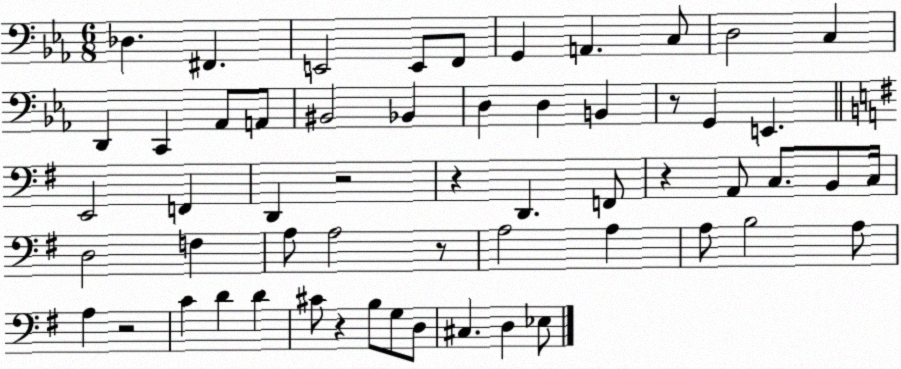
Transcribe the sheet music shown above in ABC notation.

X:1
T:
M:6/8
L:1/8
K:Eb clef=bass
_D,3 ^F,,3 | =E,,4 =E,, F,, | G,,2 =A,,3 C, | D,4 C,2 |
D,,2 C,,2 A,, =A,, | ^B,,4 _B,,2 | D,2 D,2 =B,,2 | z G,,2 =E,,3 ||
K:Em clef=bass
E,,4 =F,,2 | D,,2 z4 | z2 D,,3 =F,, | z2 A,, C,3/2 B,, C,/2 |
D,4 =F,2 | A, A,4 z | A,4 A,2 | A, B,4 A, |
A,2 z4 | C2 D2 D2 | ^C z2 B, G, D, | ^C,3 D,2 _E, |]